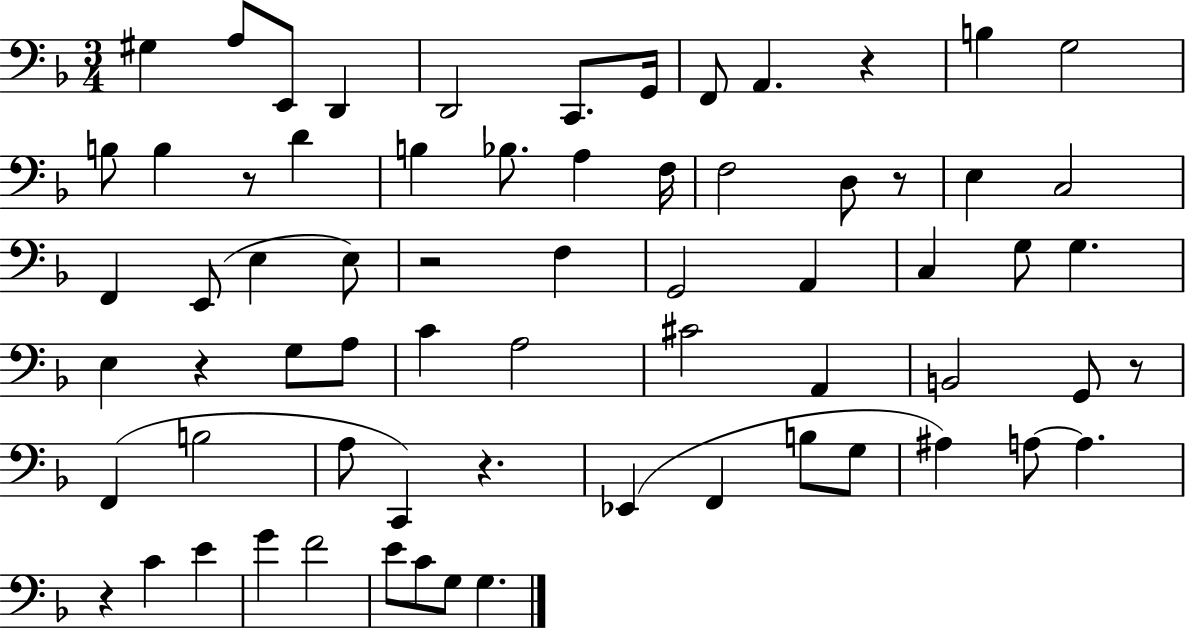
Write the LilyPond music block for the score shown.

{
  \clef bass
  \numericTimeSignature
  \time 3/4
  \key f \major
  gis4 a8 e,8 d,4 | d,2 c,8. g,16 | f,8 a,4. r4 | b4 g2 | \break b8 b4 r8 d'4 | b4 bes8. a4 f16 | f2 d8 r8 | e4 c2 | \break f,4 e,8( e4 e8) | r2 f4 | g,2 a,4 | c4 g8 g4. | \break e4 r4 g8 a8 | c'4 a2 | cis'2 a,4 | b,2 g,8 r8 | \break f,4( b2 | a8 c,4) r4. | ees,4( f,4 b8 g8 | ais4) a8~ a4. | \break r4 c'4 e'4 | g'4 f'2 | e'8 c'8 g8 g4. | \bar "|."
}